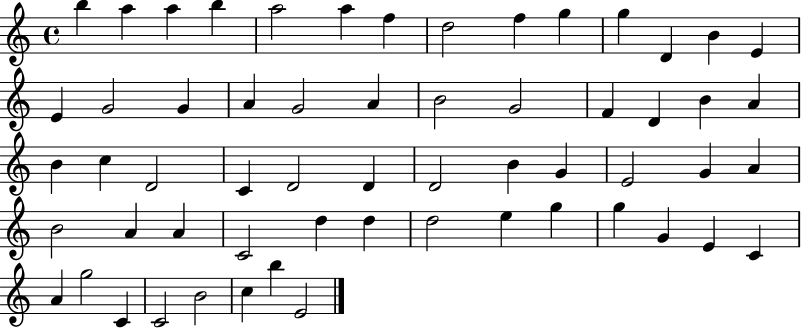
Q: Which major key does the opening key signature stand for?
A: C major